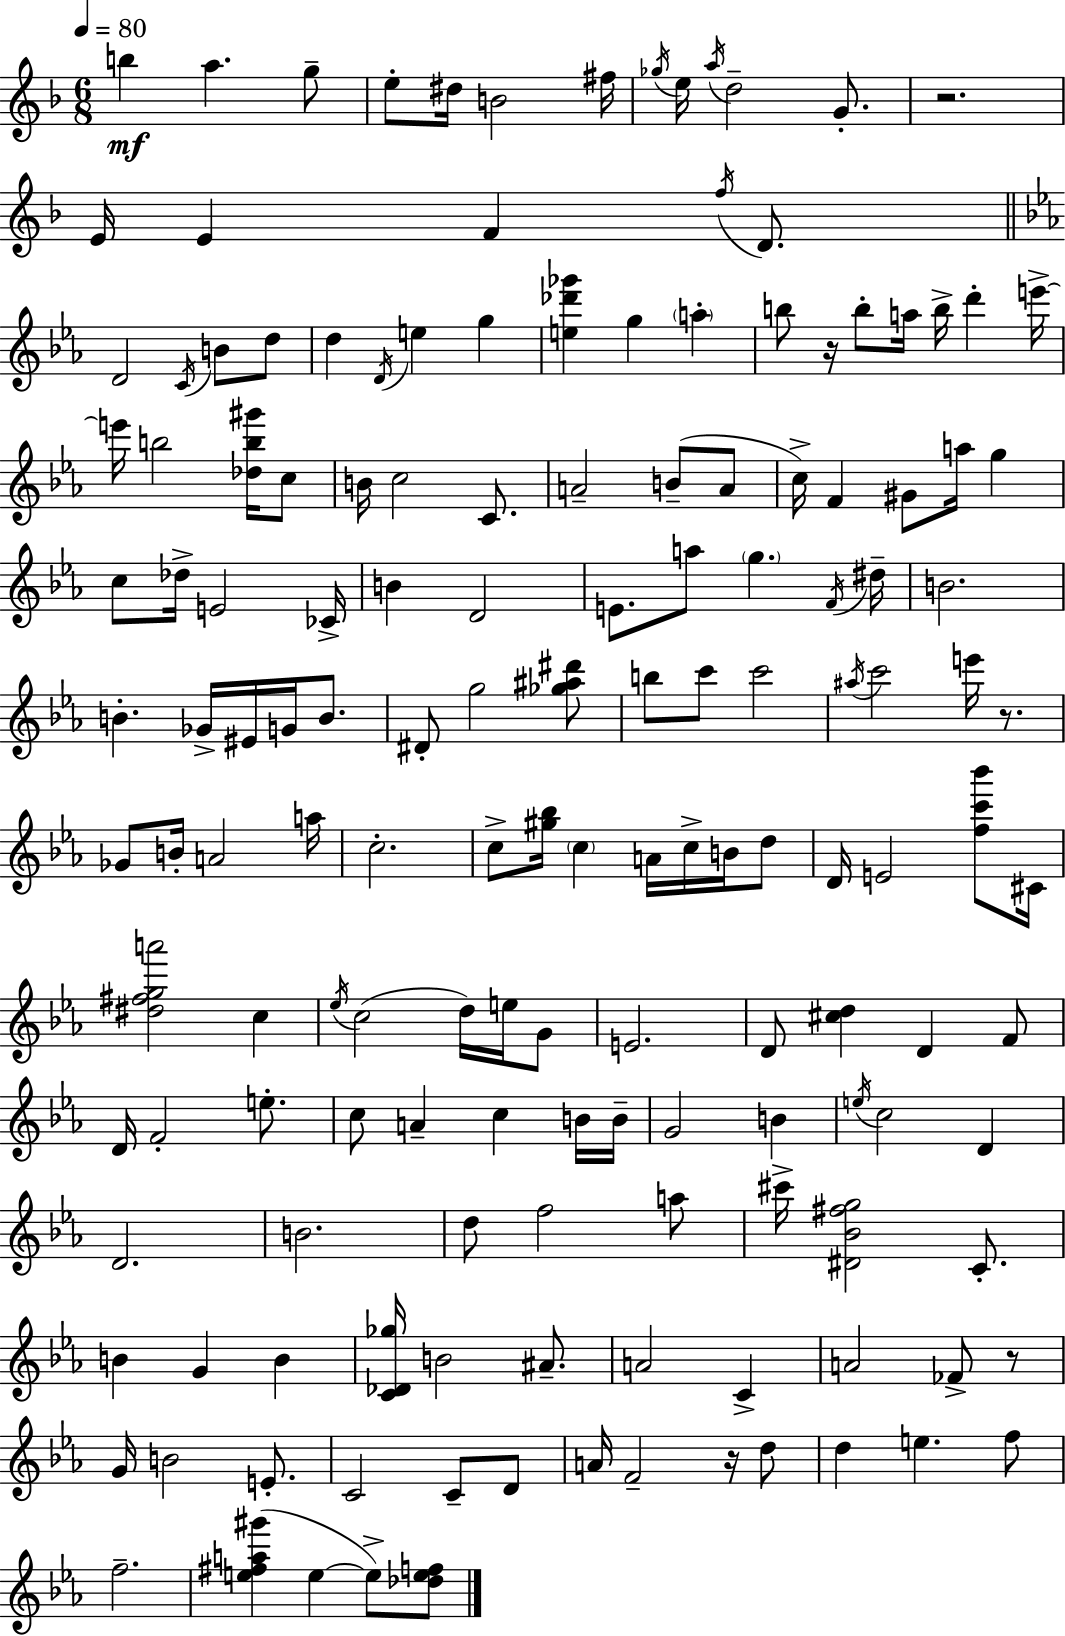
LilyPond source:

{
  \clef treble
  \numericTimeSignature
  \time 6/8
  \key f \major
  \tempo 4 = 80
  b''4\mf a''4. g''8-- | e''8-. dis''16 b'2 fis''16 | \acciaccatura { ges''16 } e''16 \acciaccatura { a''16 } d''2-- g'8.-. | r2. | \break e'16 e'4 f'4 \acciaccatura { f''16 } d'8. | \bar "||" \break \key ees \major d'2 \acciaccatura { c'16 } b'8 d''8 | d''4 \acciaccatura { d'16 } e''4 g''4 | <e'' des''' ges'''>4 g''4 \parenthesize a''4-. | b''8 r16 b''8-. a''16 b''16-> d'''4-. e'''16->~ | \break e'''16 b''2 <des'' b'' gis'''>16 c''8 | b'16 c''2 c'8. | a'2-- b'8--( a'8 | c''16->) f'4 gis'8 a''16 g''4 | \break c''8 des''16-> e'2 ces'16-> | b'4 d'2 | e'8. a''8 \parenthesize g''4. \acciaccatura { f'16 } dis''16-- | b'2. | \break b'4.-. ges'16-> eis'16 g'16 b'8. | dis'8-. g''2 <ges'' ais'' dis'''>8 | b''8 c'''8 c'''2 | \acciaccatura { ais''16 } c'''2 e'''16 r8. | \break ges'8 b'16-. a'2 a''16 | c''2.-. | c''8-> <gis'' bes''>16 \parenthesize c''4 a'16 c''16-> b'16 d''8 | d'16 e'2 <f'' c''' bes'''>8 cis'16 | \break <dis'' fis'' g'' a'''>2 c''4 | \acciaccatura { ees''16 }( c''2 d''16) e''16 g'8 | e'2. | d'8 <cis'' d''>4 d'4 f'8 | \break d'16 f'2-. e''8.-. | c''8 a'4-- c''4 b'16 b'16-- | g'2 b'4 | \acciaccatura { e''16 } c''2 d'4 | \break d'2. | b'2. | d''8 f''2 a''8 | cis'''16-> <dis' bes' fis'' g''>2 c'8.-. | \break b'4 g'4 b'4 | <c' des' ges''>16 b'2 ais'8.-- | a'2 c'4-> | a'2 fes'8-> r8 | \break g'16 b'2 e'8.-. | c'2 c'8-- d'8 | a'16 f'2-- r16 d''8 | d''4 e''4. f''8 | \break f''2.-- | <e'' fis'' a'' gis'''>4( e''4~ e''8->) <des'' e'' f''>8 | \bar "|."
}